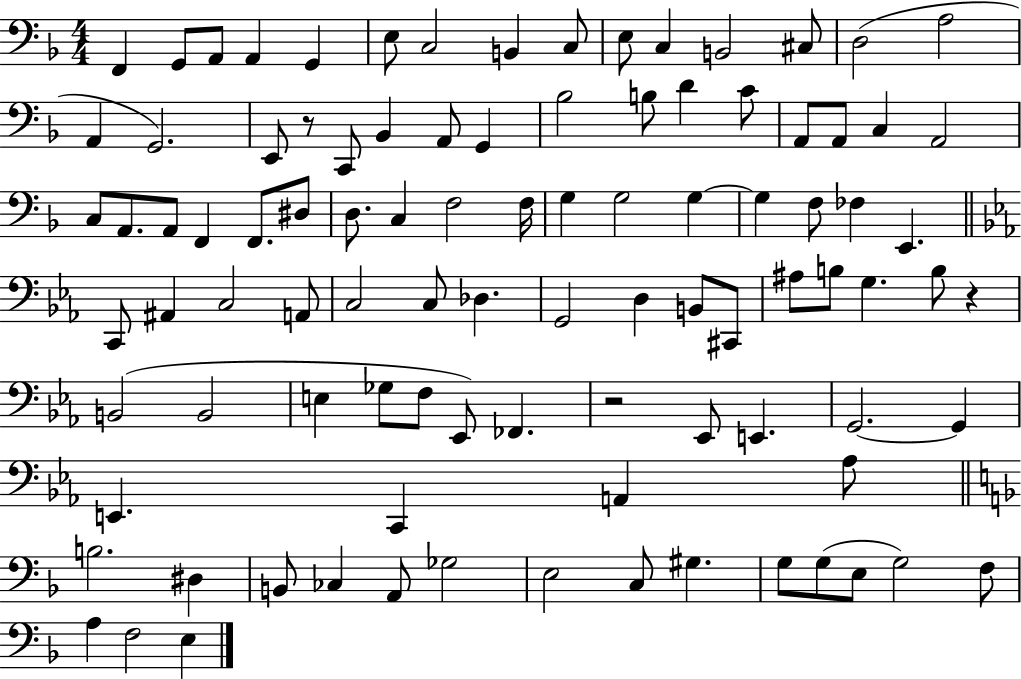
X:1
T:
M:4/4
L:1/8
K:F clef=bass
F,,2 G,, A,, A,,2 G,,2 | E, C,4 =B,,2 C, | E, C,2 =B,,4 ^C, | (D,4 A,4 |
A,,2 G,,6) | E,, z C,, B,,2 A,, G,,2 | B,4 =B, D2 C | A,, A,, C,2 A,,4 |
C, A,,3/2 A,, F,,2 F,,3/2 ^D, | D,3/2 C,2 F,4 F,/2 | G,2 G,4 G,2- | G,2 F, _F,2 E,,3 ||
K:Eb clef=bass
C,, ^A,,2 C,4 =A,, | C,4 C, _D,3 | G,,4 D,2 =B,, ^C,, | ^A, =B, G,3 =B, z2 |
(=B,,4 =B,,4 | =E,2 _G, F, _E,,) _F,,3 | z4 E,, =E,,3 | G,,6- G,,2 |
=E,,3 C,,2 =A,,2 _A, ||
K:F clef=bass
=B,6 ^D,2 | =B,, _C,2 A,, _G,4 | E,4 C, ^G,3 | G, (G, E, G,4) F, |
A,2 F,4 E,2 |]